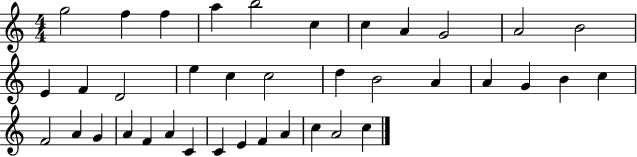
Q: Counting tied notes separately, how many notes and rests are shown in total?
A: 38